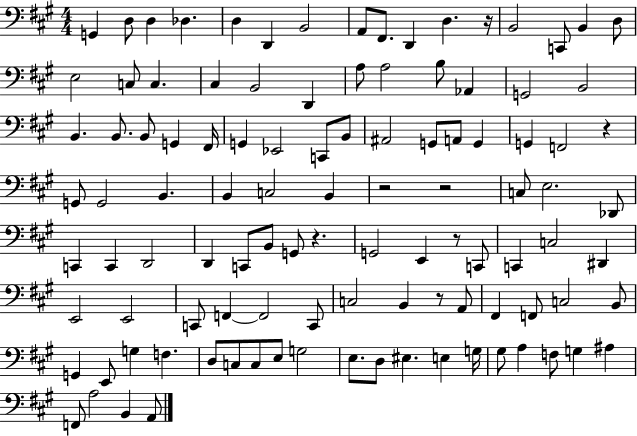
G2/q D3/e D3/q Db3/q. D3/q D2/q B2/h A2/e F#2/e. D2/q D3/q. R/s B2/h C2/e B2/q D3/e E3/h C3/e C3/q. C#3/q B2/h D2/q A3/e A3/h B3/e Ab2/q G2/h B2/h B2/q. B2/e. B2/e G2/q F#2/s G2/q Eb2/h C2/e B2/e A#2/h G2/e A2/e G2/q G2/q F2/h R/q G2/e G2/h B2/q. B2/q C3/h B2/q R/h R/h C3/e E3/h. Db2/e C2/q C2/q D2/h D2/q C2/e B2/e G2/e R/q. G2/h E2/q R/e C2/e C2/q C3/h D#2/q E2/h E2/h C2/e F2/q F2/h C2/e C3/h B2/q R/e A2/e F#2/q F2/e C3/h B2/e G2/q E2/e G3/q F3/q. D3/e C3/e C3/e E3/e G3/h E3/e. D3/e E#3/q. E3/q G3/s G#3/e A3/q F3/e G3/q A#3/q F2/e A3/h B2/q A2/e